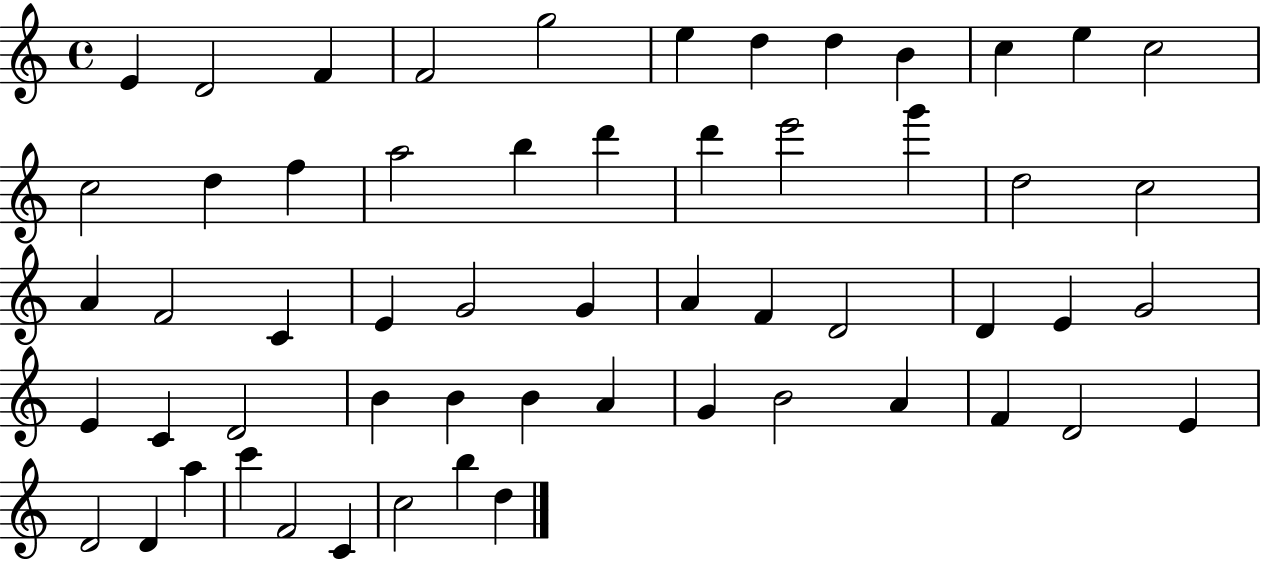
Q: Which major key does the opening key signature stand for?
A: C major